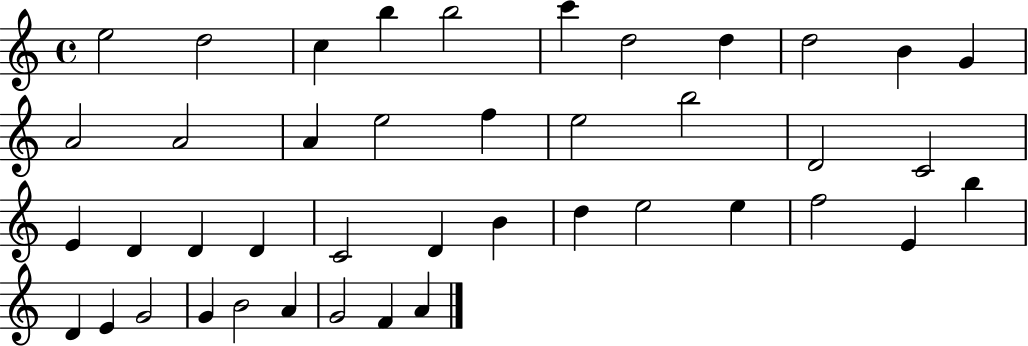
E5/h D5/h C5/q B5/q B5/h C6/q D5/h D5/q D5/h B4/q G4/q A4/h A4/h A4/q E5/h F5/q E5/h B5/h D4/h C4/h E4/q D4/q D4/q D4/q C4/h D4/q B4/q D5/q E5/h E5/q F5/h E4/q B5/q D4/q E4/q G4/h G4/q B4/h A4/q G4/h F4/q A4/q